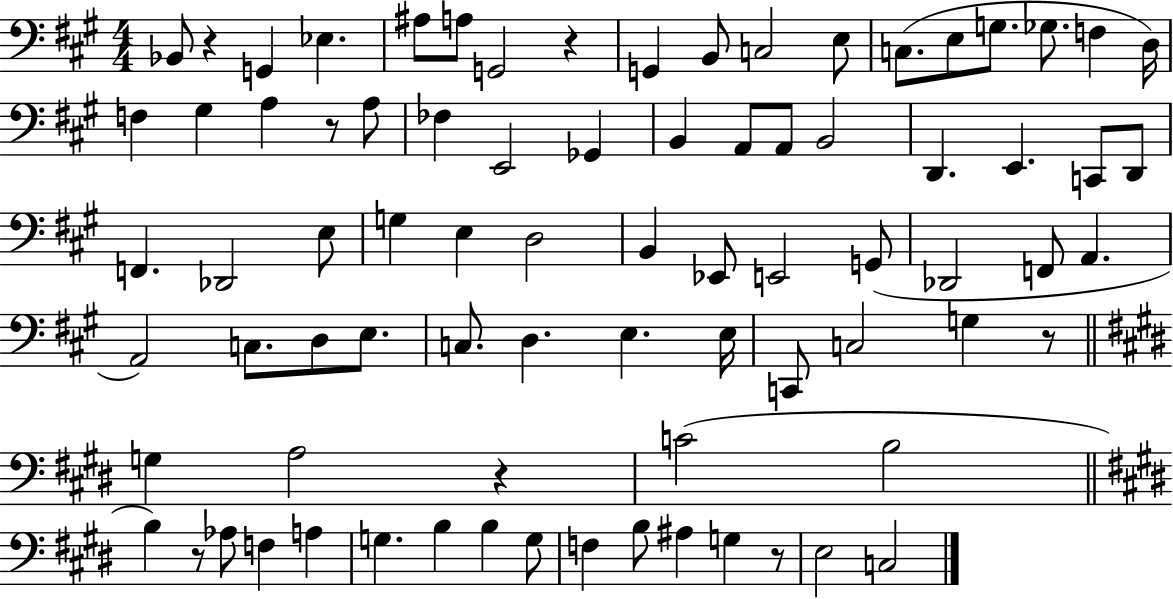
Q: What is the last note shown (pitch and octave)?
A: C3